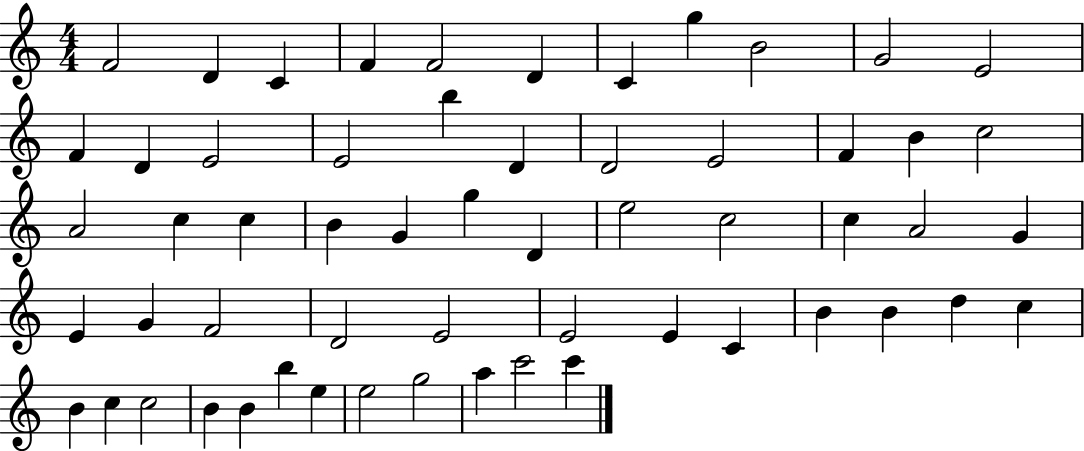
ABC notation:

X:1
T:
M:4/4
L:1/8
K:C
F4 D2 C2 | F2 F4 D2 | C2 g2 B4 | G4 E4 |
F2 D2 E4 | E4 b2 D2 | D4 E4 | F2 B2 c4 |
A4 c2 c2 | B2 G2 g2 D2 | e4 c4 | c2 A4 G2 |
E2 G2 F4 | D4 E4 | E4 E2 C2 | B2 B2 d2 c2 |
B2 c2 c4 | B2 B2 b2 e2 | e4 g4 | a2 c'4 c'2 |]